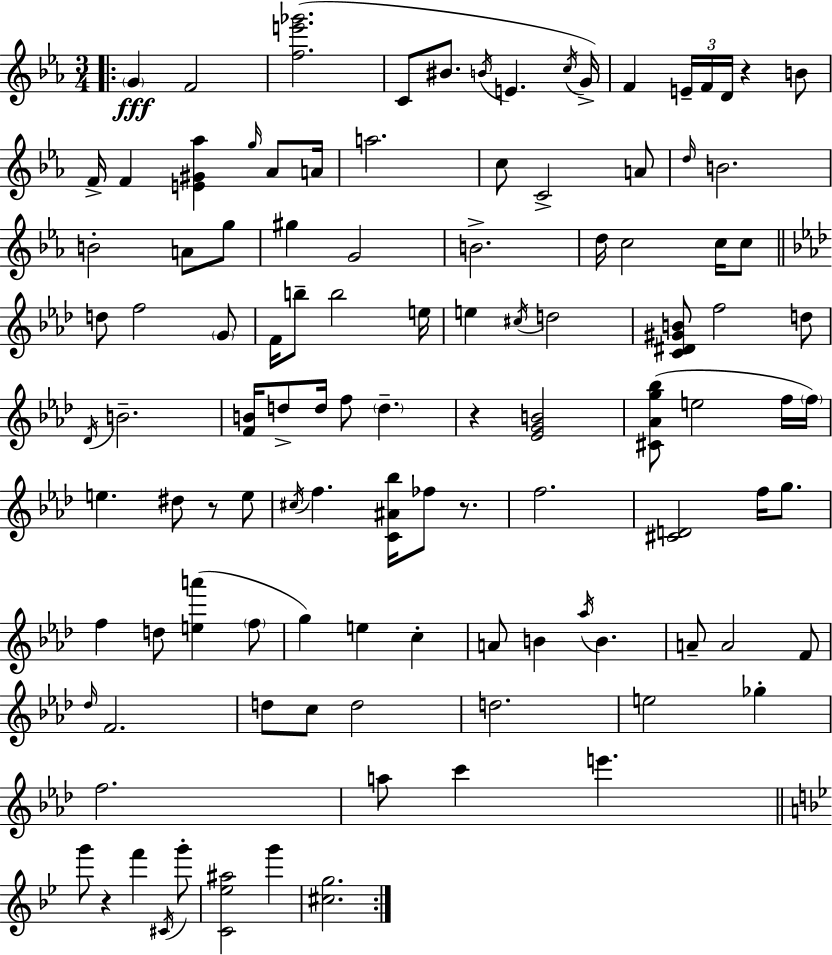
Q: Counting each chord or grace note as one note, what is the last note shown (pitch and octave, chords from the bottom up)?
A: [C#5,G5]